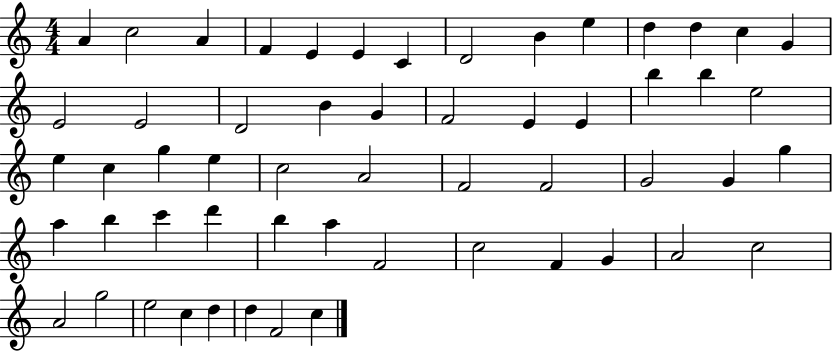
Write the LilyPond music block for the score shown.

{
  \clef treble
  \numericTimeSignature
  \time 4/4
  \key c \major
  a'4 c''2 a'4 | f'4 e'4 e'4 c'4 | d'2 b'4 e''4 | d''4 d''4 c''4 g'4 | \break e'2 e'2 | d'2 b'4 g'4 | f'2 e'4 e'4 | b''4 b''4 e''2 | \break e''4 c''4 g''4 e''4 | c''2 a'2 | f'2 f'2 | g'2 g'4 g''4 | \break a''4 b''4 c'''4 d'''4 | b''4 a''4 f'2 | c''2 f'4 g'4 | a'2 c''2 | \break a'2 g''2 | e''2 c''4 d''4 | d''4 f'2 c''4 | \bar "|."
}